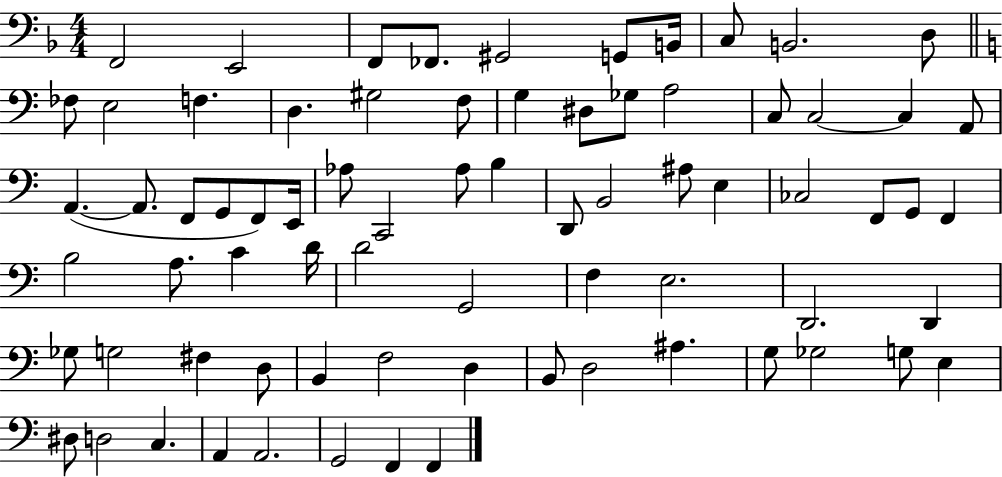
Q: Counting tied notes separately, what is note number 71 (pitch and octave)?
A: A2